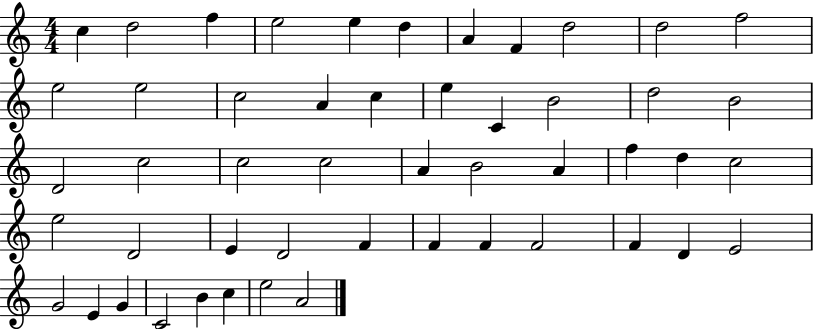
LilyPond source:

{
  \clef treble
  \numericTimeSignature
  \time 4/4
  \key c \major
  c''4 d''2 f''4 | e''2 e''4 d''4 | a'4 f'4 d''2 | d''2 f''2 | \break e''2 e''2 | c''2 a'4 c''4 | e''4 c'4 b'2 | d''2 b'2 | \break d'2 c''2 | c''2 c''2 | a'4 b'2 a'4 | f''4 d''4 c''2 | \break e''2 d'2 | e'4 d'2 f'4 | f'4 f'4 f'2 | f'4 d'4 e'2 | \break g'2 e'4 g'4 | c'2 b'4 c''4 | e''2 a'2 | \bar "|."
}